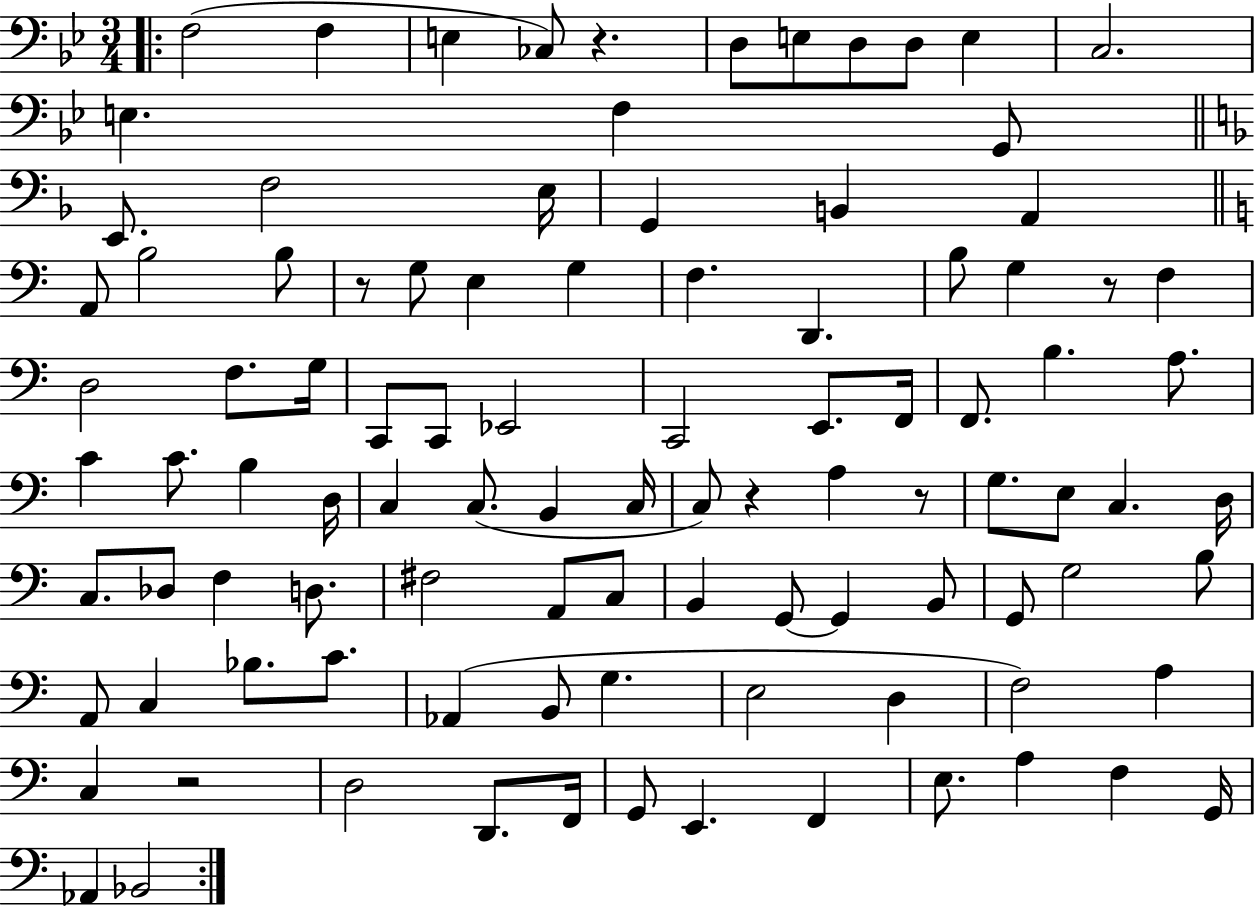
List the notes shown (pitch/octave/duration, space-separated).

F3/h F3/q E3/q Cb3/e R/q. D3/e E3/e D3/e D3/e E3/q C3/h. E3/q. F3/q G2/e E2/e. F3/h E3/s G2/q B2/q A2/q A2/e B3/h B3/e R/e G3/e E3/q G3/q F3/q. D2/q. B3/e G3/q R/e F3/q D3/h F3/e. G3/s C2/e C2/e Eb2/h C2/h E2/e. F2/s F2/e. B3/q. A3/e. C4/q C4/e. B3/q D3/s C3/q C3/e. B2/q C3/s C3/e R/q A3/q R/e G3/e. E3/e C3/q. D3/s C3/e. Db3/e F3/q D3/e. F#3/h A2/e C3/e B2/q G2/e G2/q B2/e G2/e G3/h B3/e A2/e C3/q Bb3/e. C4/e. Ab2/q B2/e G3/q. E3/h D3/q F3/h A3/q C3/q R/h D3/h D2/e. F2/s G2/e E2/q. F2/q E3/e. A3/q F3/q G2/s Ab2/q Bb2/h